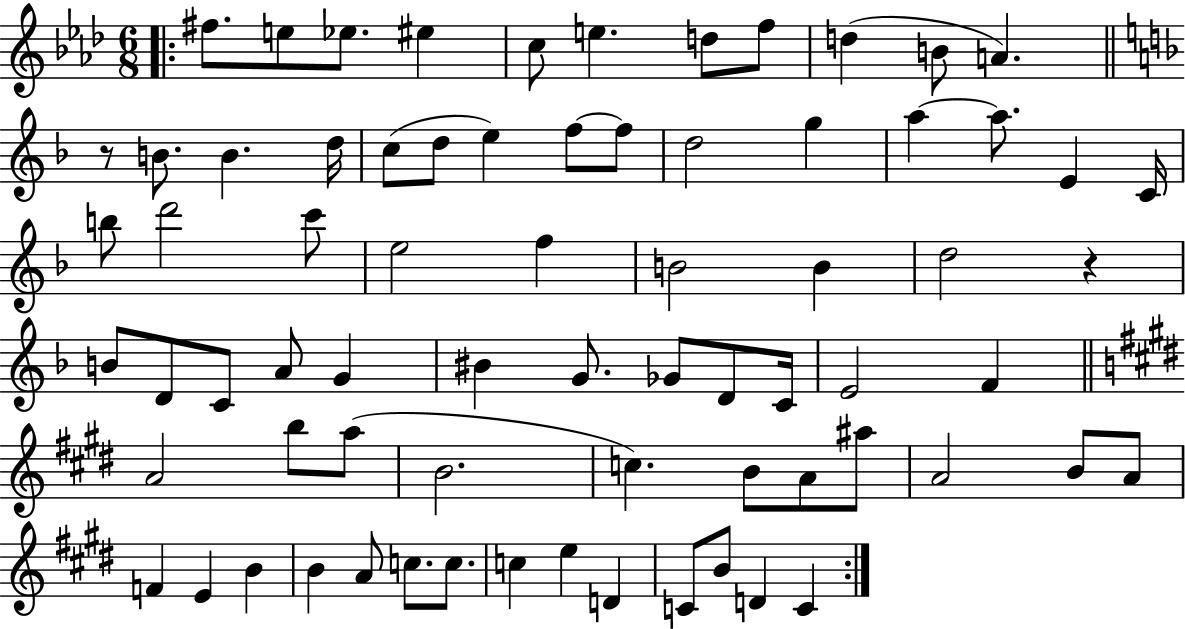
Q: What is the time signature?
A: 6/8